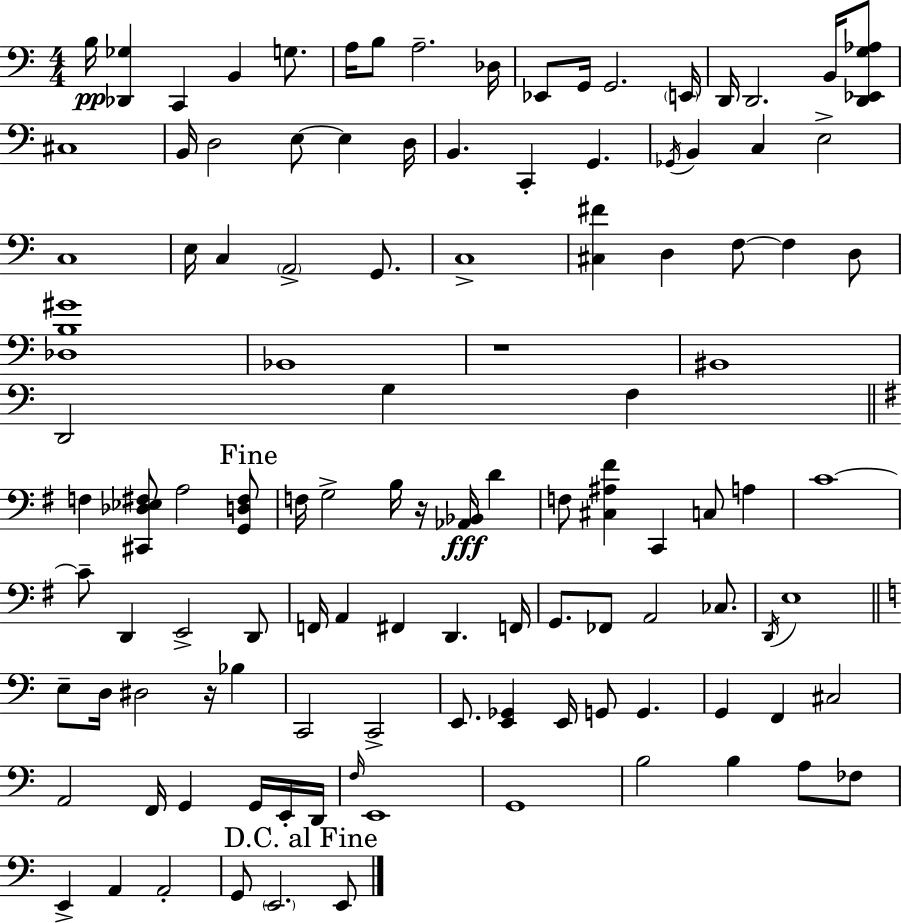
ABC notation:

X:1
T:
M:4/4
L:1/8
K:Am clef=bass
!pp!B,/2 [_D,,_G,]2 C,,2 B,,2 =G,3/2 | A,/2 B, !tenuto!A,6 _D,/2 | _E,, G,,/2 G,,6 =E,,/2 | D,,/2 D,,6 B,,/2 [D,,_E,,G,_A,] |
^C,8 | B,,/2 D,4 E,- E,2 D,/2 | B,,3 .C,,2 G,,3 | {/_G,,/2} B,,2 C,2 !accent!E,4 |
C,8 | E,/2 C,2 !accent!A,,4 G,,3/2 | !accent!C,8 | [^C,^F]2 D,2 =F,- =F,2 D, |
[_D,B,^G]8 | _B,,8 | z8 | ^B,,8 |
D,,4 G,2 F,2 ||
K:Em clef=bass
=F,2 [^C,,_D,_E,^F,] A,4 [G,,=D,^F,] "^Fine"| =F,/2 !accent!G,4 B,/2 z/2 !fff![_A,,_B,,]/2 D2 | =F, [^C,^A,^F]2 =C,,2 =C, =A,2 | C8- |
!tenuto!C D,,2 !accent!E,,4 D,, | =F,,/2 A,,2 ^F,,2 D,,3 =F,,/2 | G,,3/2 _F,, A,,4 _C,3/2 | {/D,,/2} E,8 ||
K:C clef=bass
!tenuto!E, D,/2 ^D,4 z/2 _B,2 | C,,4 !accent!C,,4 | E,,3/2 [E,,_G,,]2 E,,/2 =G,, =G,,3 | G,,2 F,,2 ^C,4 |
A,,4 F,,/2 G,,2 G,,/2 .E,,/2 D,,/2 | {F,/2} E,,8 | G,,8 | B,4 B,2 A, _F, |
!accent!E,,2 A,,2 .A,,4 | G,, E,,6 E,, "^D.C. al Fine"|]